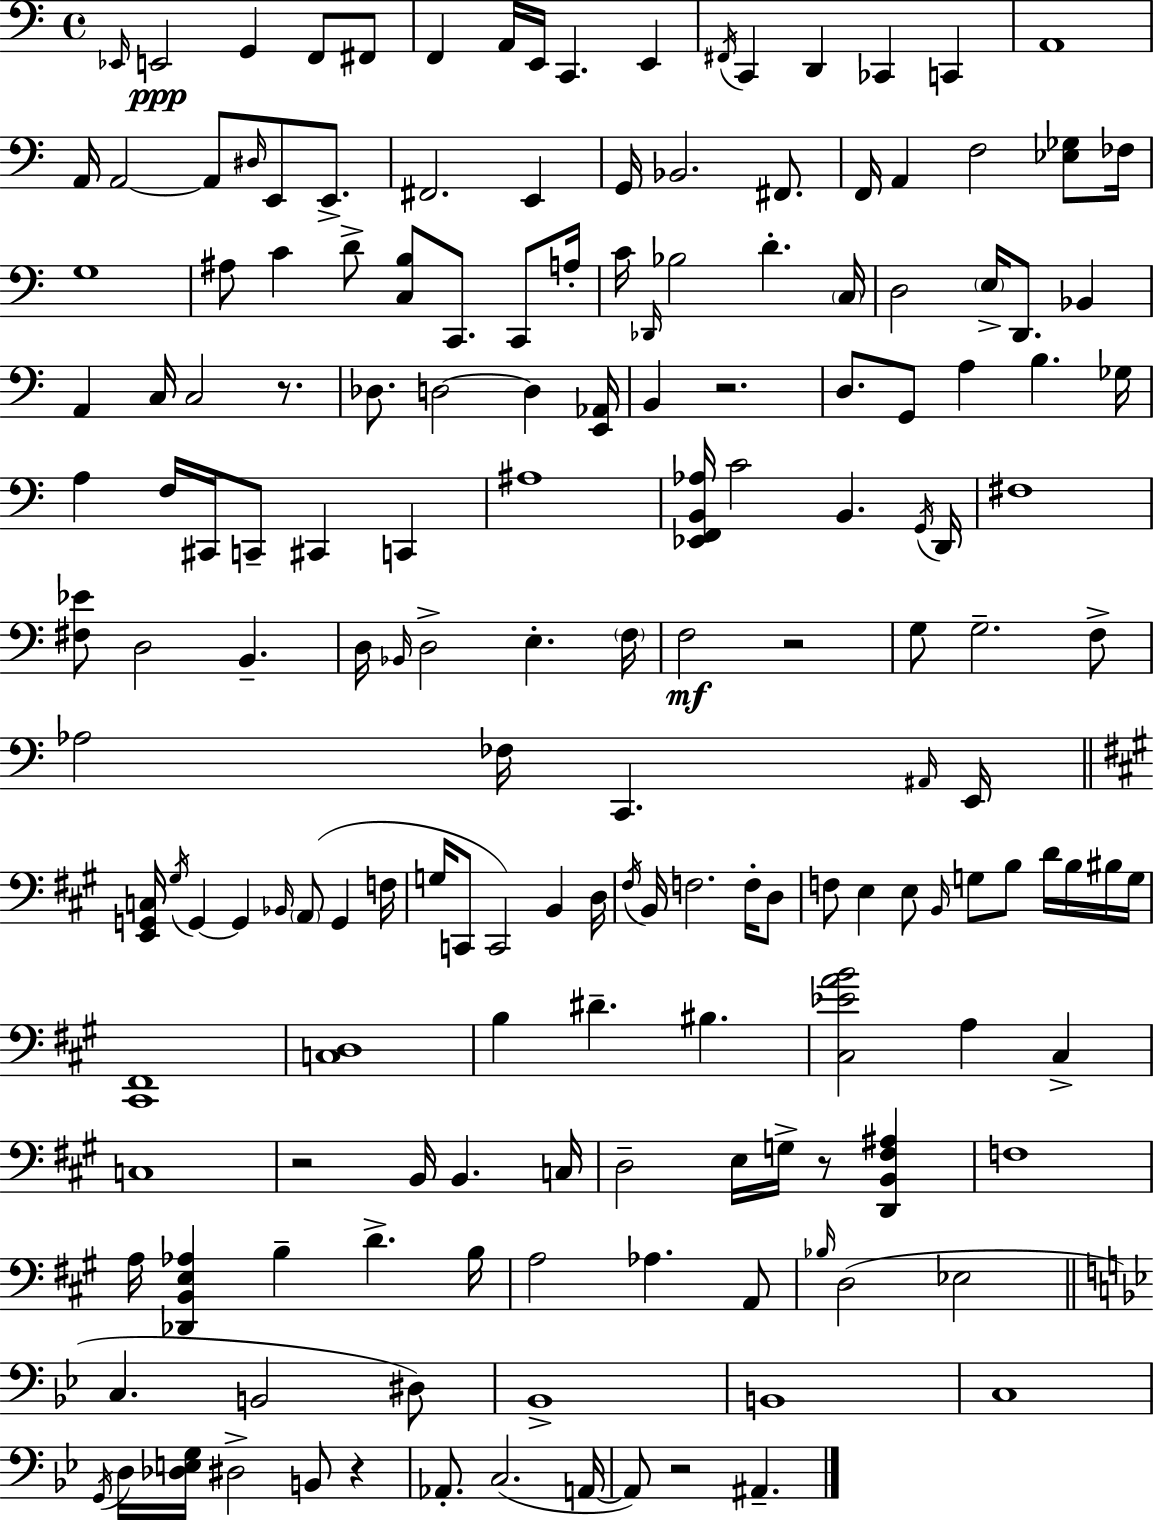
{
  \clef bass
  \time 4/4
  \defaultTimeSignature
  \key a \minor
  \grace { ees,16 }\ppp e,2 g,4 f,8 fis,8 | f,4 a,16 e,16 c,4. e,4 | \acciaccatura { fis,16 } c,4 d,4 ces,4 c,4 | a,1 | \break a,16 a,2~ a,8 \grace { dis16 } e,8 e,8.-> | fis,2. e,4 | g,16 bes,2. fis,8. | f,16 a,4 f2 <ees ges>8 fes16 | \break g1 | ais8 c'4 d'8-> <c b>8 c,8. c,8 a16-. | c'16 \grace { des,16 } bes2 d'4.-. \parenthesize c16 | d2 \parenthesize e16-> d,8. bes,4 | \break a,4 c16 c2 r8. | des8. d2~ d4 <e, aes,>16 | b,4 r2. | d8. g,8 a4 b4. ges16 | \break a4 f16 cis,16 c,8-- cis,4 c,4 | ais1 | <ees, f, b, aes>16 c'2 b,4. \acciaccatura { g,16 } d,16 | fis1 | \break <fis ees'>8 d2 b,4.-- | d16 \grace { bes,16 } d2-> e4.-. \parenthesize f16 | f2\mf r2 | g8 g2.-- f8-> | \break aes2 fes16 c,4. \grace { ais,16 } e,16 | \bar "||" \break \key a \major <e, g, c>16 \acciaccatura { gis16 } g,4~ g,4 \grace { bes,16 } \parenthesize a,8( g,4 f16 | g16 c,8 c,2) b,4 d16 | \acciaccatura { fis16 } b,16 f2. f16-. d8 | f8 e4 e8 \grace { b,16 } g8 b8 d'16 b16 bis16 g16 | \break <cis, fis,>1 | <c d>1 | b4 dis'4.-- bis4. | <cis ees' a' b'>2 a4 cis4-> | \break c1 | r2 b,16 b,4. c16 | d2-- e16 g16-> r8 <d, b, fis ais>4 | f1 | \break a16 <des, b, e aes>4 b4-- d'4.-> b16 | a2 aes4. a,8 | \grace { bes16 }( d2 ees2 | \bar "||" \break \key bes \major c4. b,2 dis8) | bes,1-> | b,1 | c1 | \break \acciaccatura { g,16 } d16 <des e g>16 dis2-> b,8 r4 | aes,8.-. c2.( a,16~ | a,8) r2 ais,4.-- | \bar "|."
}